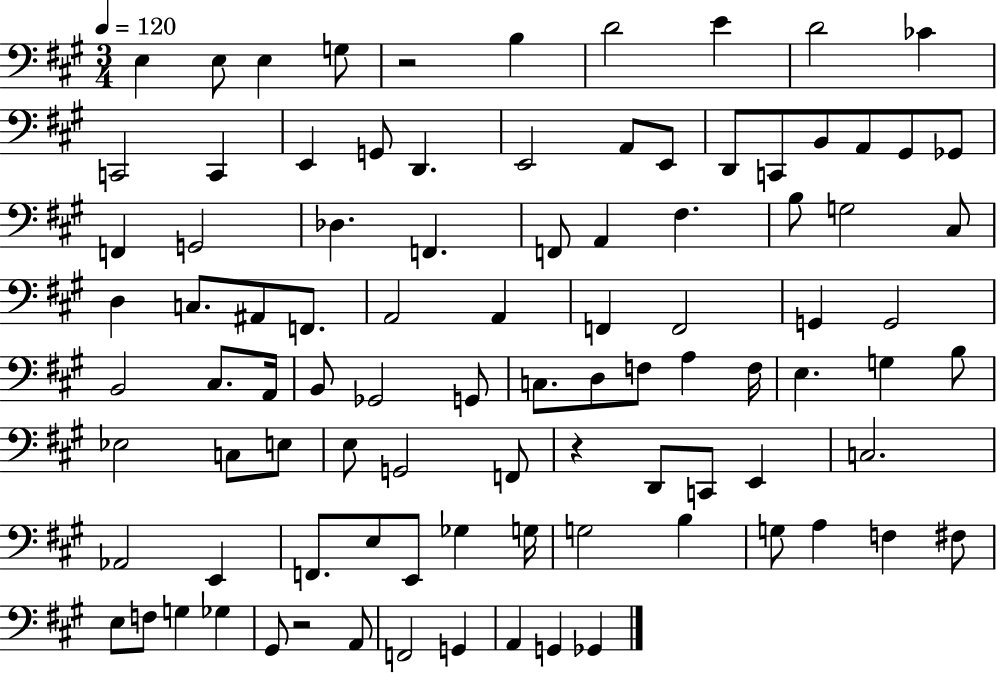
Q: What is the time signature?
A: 3/4